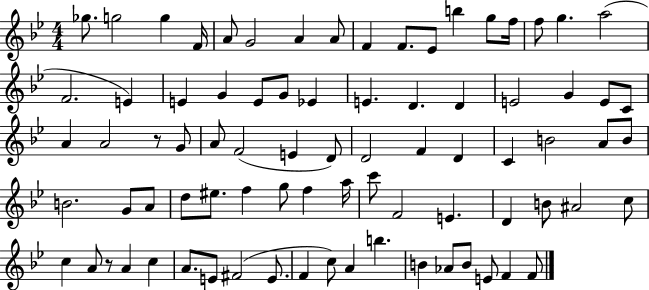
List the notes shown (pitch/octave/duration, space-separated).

Gb5/e. G5/h G5/q F4/s A4/e G4/h A4/q A4/e F4/q F4/e. Eb4/e B5/q G5/e F5/s F5/e G5/q. A5/h F4/h. E4/q E4/q G4/q E4/e G4/e Eb4/q E4/q. D4/q. D4/q E4/h G4/q E4/e C4/e A4/q A4/h R/e G4/e A4/e F4/h E4/q D4/e D4/h F4/q D4/q C4/q B4/h A4/e B4/e B4/h. G4/e A4/e D5/e E#5/e. F5/q G5/e F5/q A5/s C6/e F4/h E4/q. D4/q B4/e A#4/h C5/e C5/q A4/e R/e A4/q C5/q A4/e. E4/e F#4/h E4/e. F4/q C5/e A4/q B5/q. B4/q Ab4/e B4/e E4/e F4/q F4/e